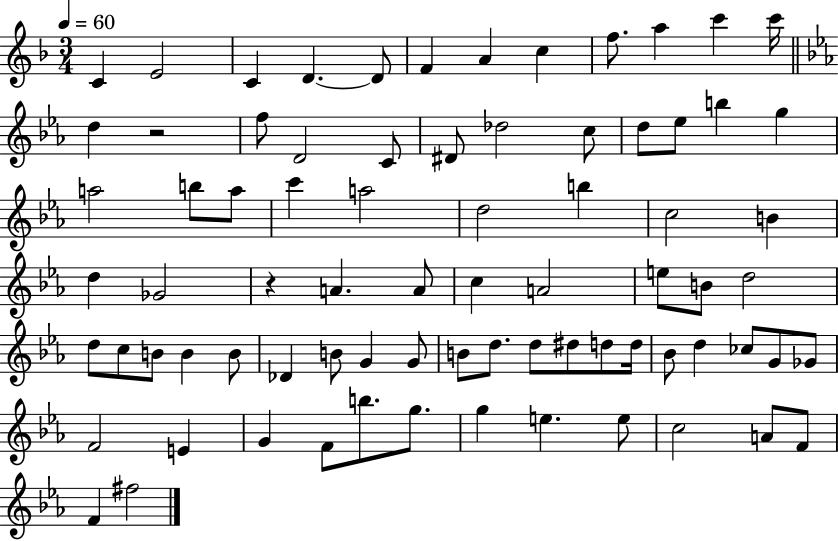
C4/q E4/h C4/q D4/q. D4/e F4/q A4/q C5/q F5/e. A5/q C6/q C6/s D5/q R/h F5/e D4/h C4/e D#4/e Db5/h C5/e D5/e Eb5/e B5/q G5/q A5/h B5/e A5/e C6/q A5/h D5/h B5/q C5/h B4/q D5/q Gb4/h R/q A4/q. A4/e C5/q A4/h E5/e B4/e D5/h D5/e C5/e B4/e B4/q B4/e Db4/q B4/e G4/q G4/e B4/e D5/e. D5/e D#5/e D5/e D5/s Bb4/e D5/q Cb5/e G4/e Gb4/e F4/h E4/q G4/q F4/e B5/e. G5/e. G5/q E5/q. E5/e C5/h A4/e F4/e F4/q F#5/h